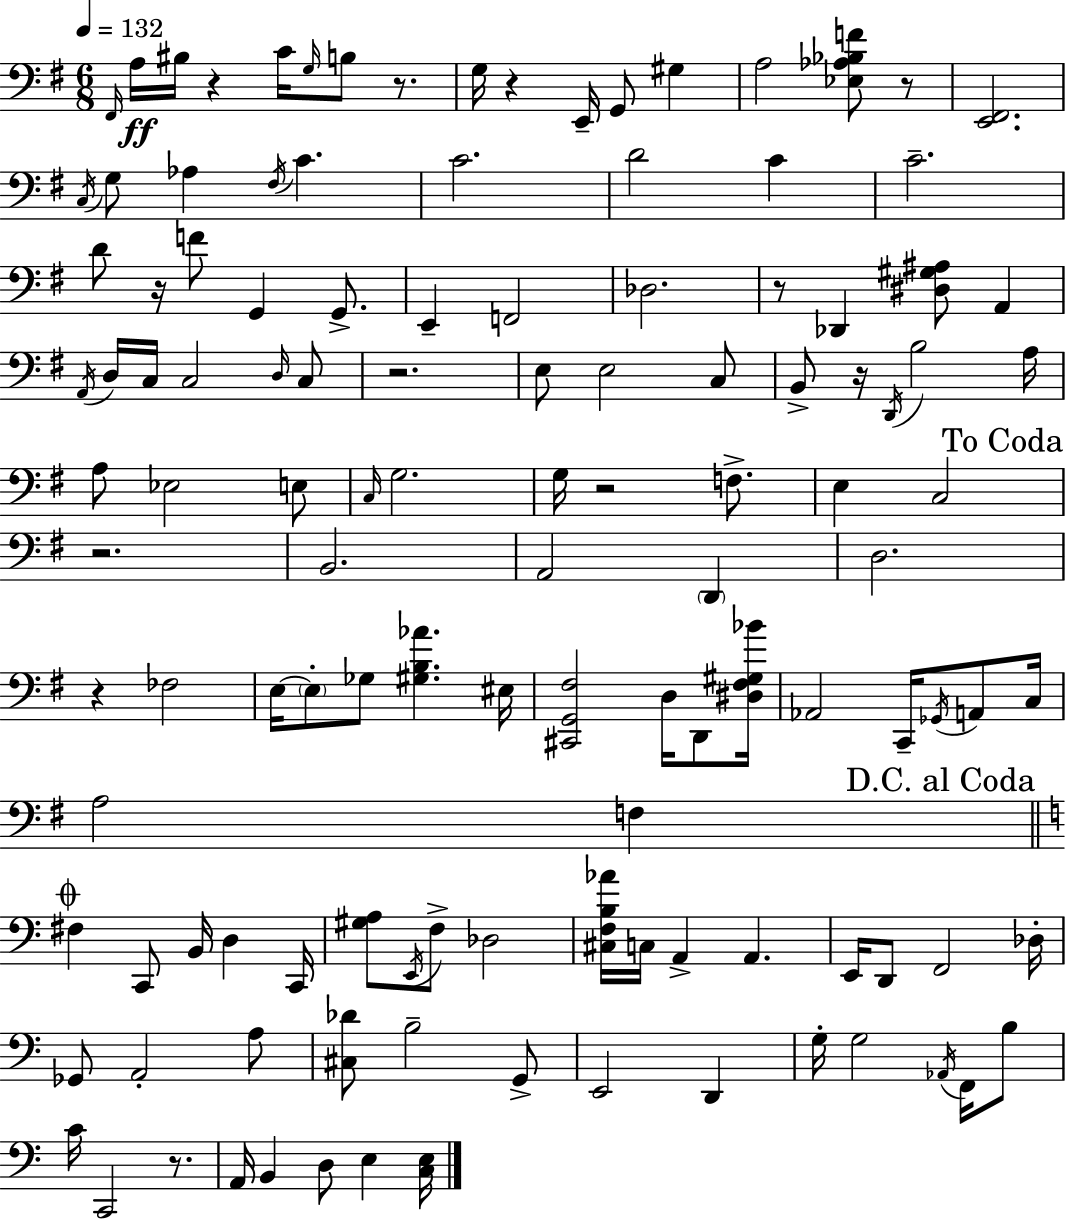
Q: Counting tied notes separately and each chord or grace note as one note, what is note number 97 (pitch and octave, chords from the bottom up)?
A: B3